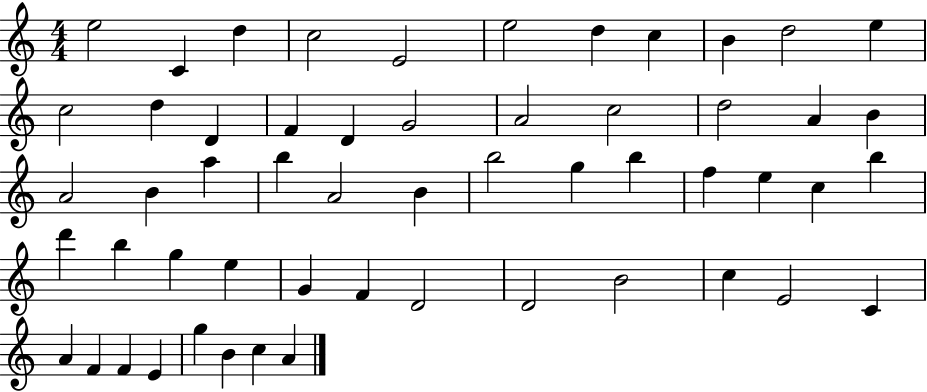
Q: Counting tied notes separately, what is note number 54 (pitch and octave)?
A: C5